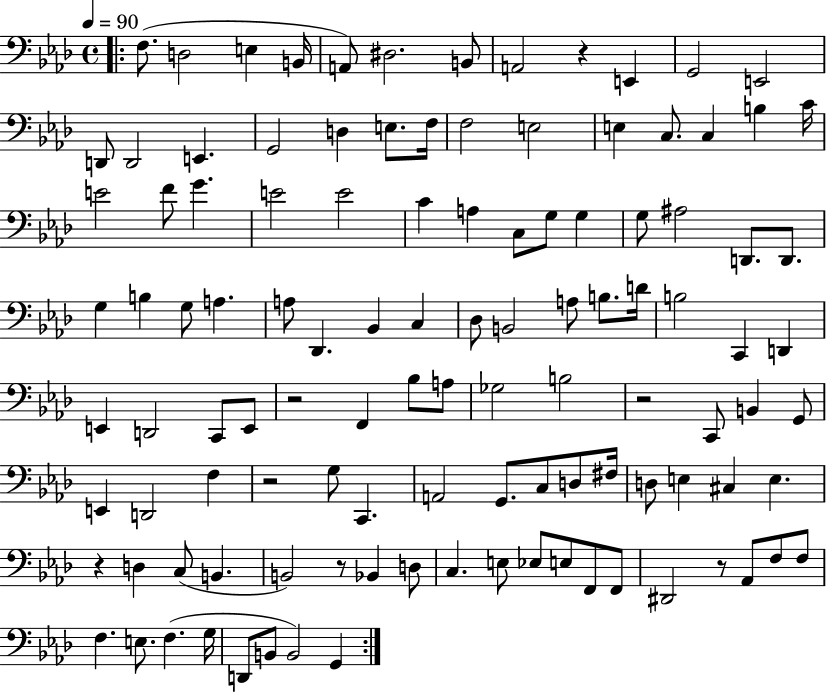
{
  \clef bass
  \time 4/4
  \defaultTimeSignature
  \key aes \major
  \tempo 4 = 90
  \repeat volta 2 { \bar ".|:" f8.( d2 e4 b,16 | a,8) dis2. b,8 | a,2 r4 e,4 | g,2 e,2 | \break d,8 d,2 e,4. | g,2 d4 e8. f16 | f2 e2 | e4 c8. c4 b4 c'16 | \break e'2 f'8 g'4. | e'2 e'2 | c'4 a4 c8 g8 g4 | g8 ais2 d,8. d,8. | \break g4 b4 g8 a4. | a8 des,4. bes,4 c4 | des8 b,2 a8 b8. d'16 | b2 c,4 d,4 | \break e,4 d,2 c,8 e,8 | r2 f,4 bes8 a8 | ges2 b2 | r2 c,8 b,4 g,8 | \break e,4 d,2 f4 | r2 g8 c,4. | a,2 g,8. c8 d8 fis16 | d8 e4 cis4 e4. | \break r4 d4 c8( b,4. | b,2) r8 bes,4 d8 | c4. e8 ees8 e8 f,8 f,8 | dis,2 r8 aes,8 f8 f8 | \break f4. e8. f4.( g16 | d,8 b,8 b,2) g,4 | }
}